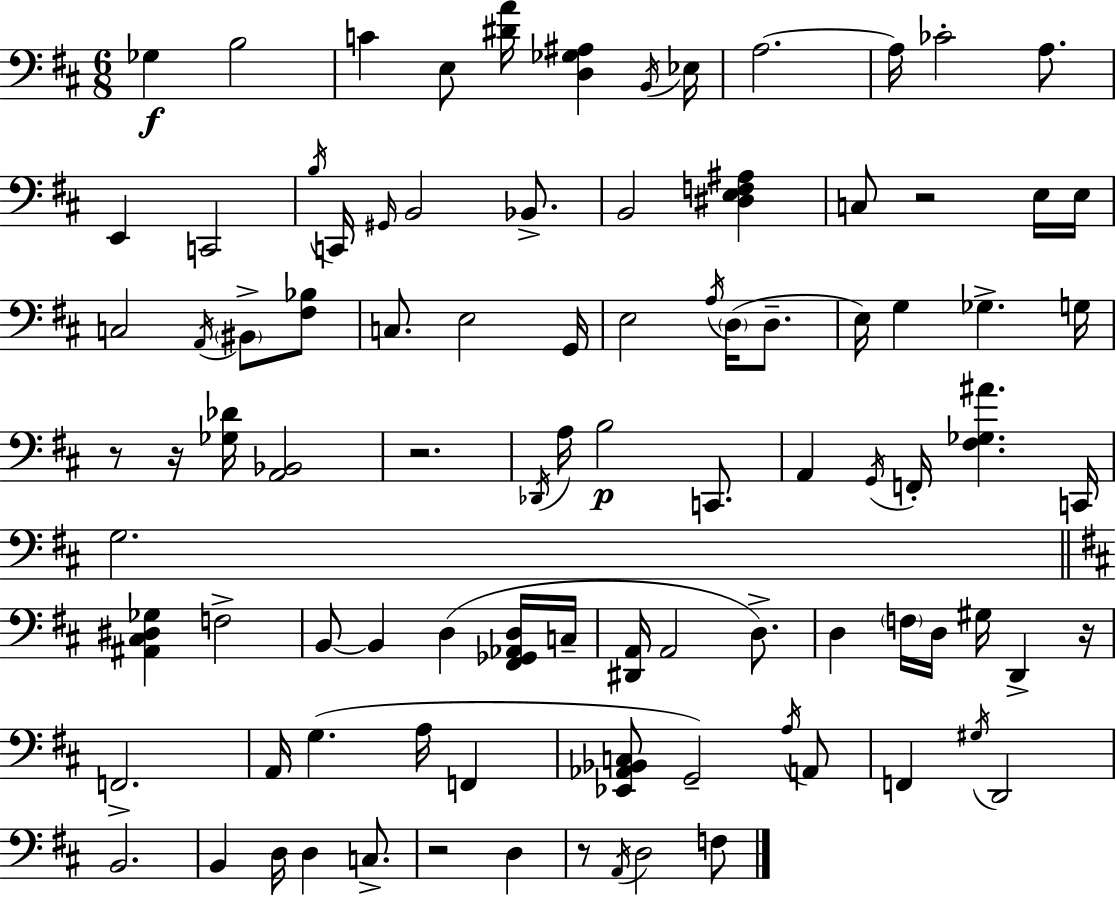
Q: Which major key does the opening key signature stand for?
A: D major